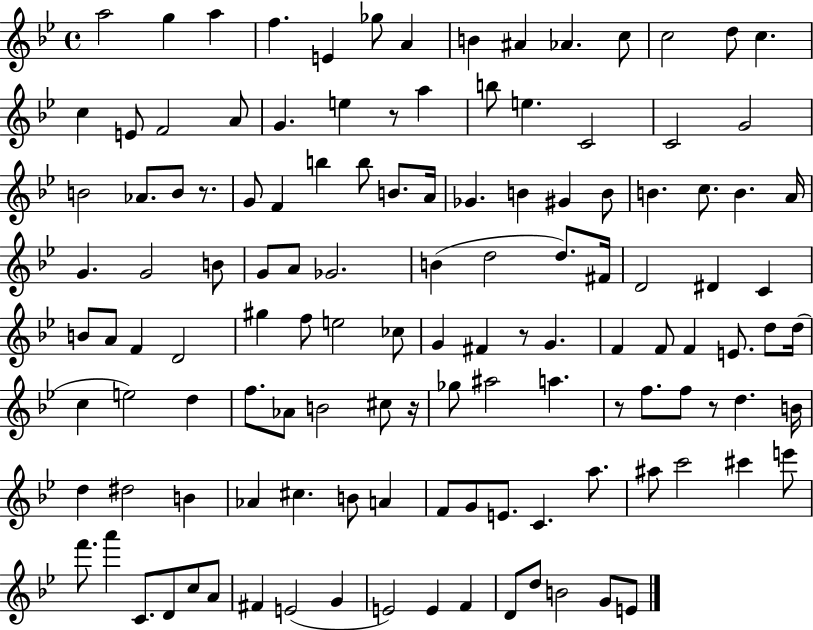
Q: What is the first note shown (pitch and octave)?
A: A5